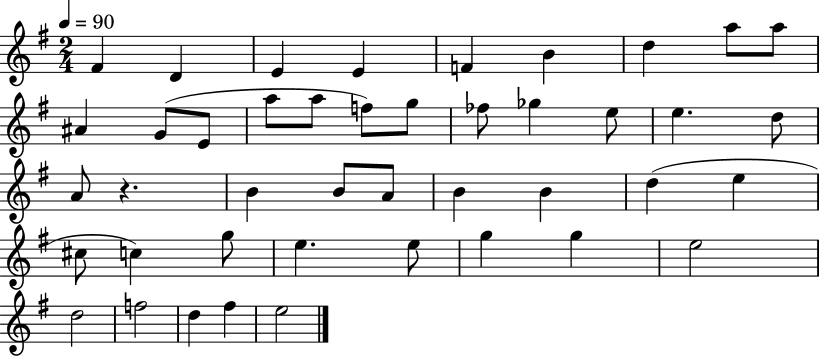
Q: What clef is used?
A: treble